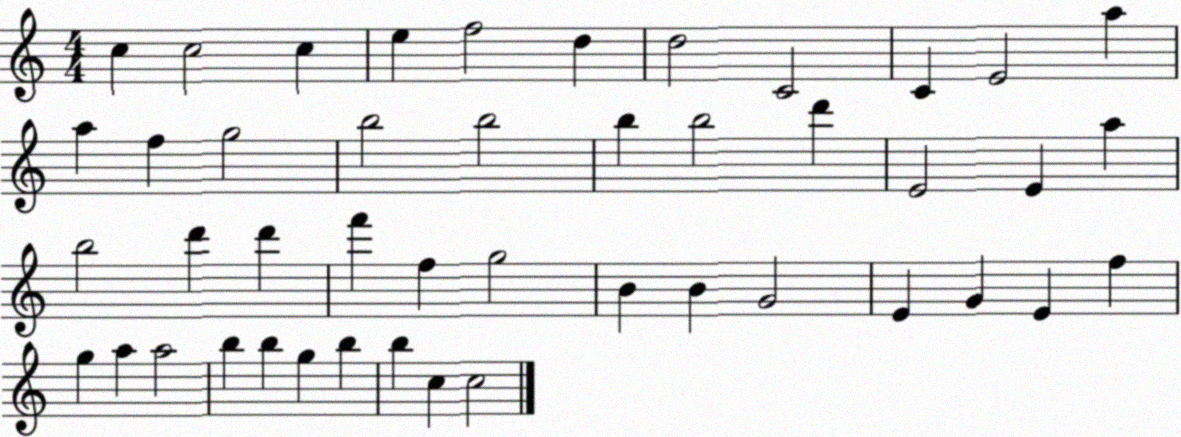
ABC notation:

X:1
T:
M:4/4
L:1/8
K:C
c2 c4 c2 | e2 f4 d2 | d4 C4 | C2 E4 a2 |
a2 f2 g4 | b4 b4 | b2 b4 d'2 | E4 E2 a2 |
b4 d'2 d'2 | f'2 f2 g4 | B2 B2 G4 | E2 G2 E2 f2 |
g2 a2 a4 | b2 b2 g2 b2 | b2 c2 c4 |]